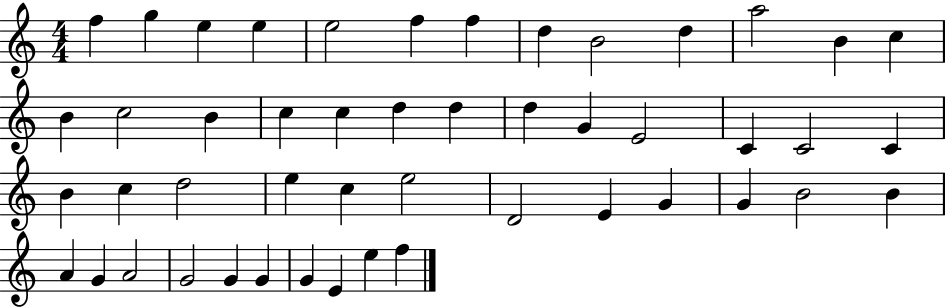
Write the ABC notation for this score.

X:1
T:
M:4/4
L:1/8
K:C
f2 g2 e2 e2 | e4 f2 f2 | d2 B4 d2 | a4 B2 c2 |
B2 c4 B2 | c2 c2 d2 d2 | d2 G2 E4 | C2 C4 C2 |
B2 c2 d4 | e2 c2 e4 | D4 E2 G2 | G2 B4 B2 |
A2 G2 A4 | G4 G2 G2 | G2 E2 e2 f2 |]